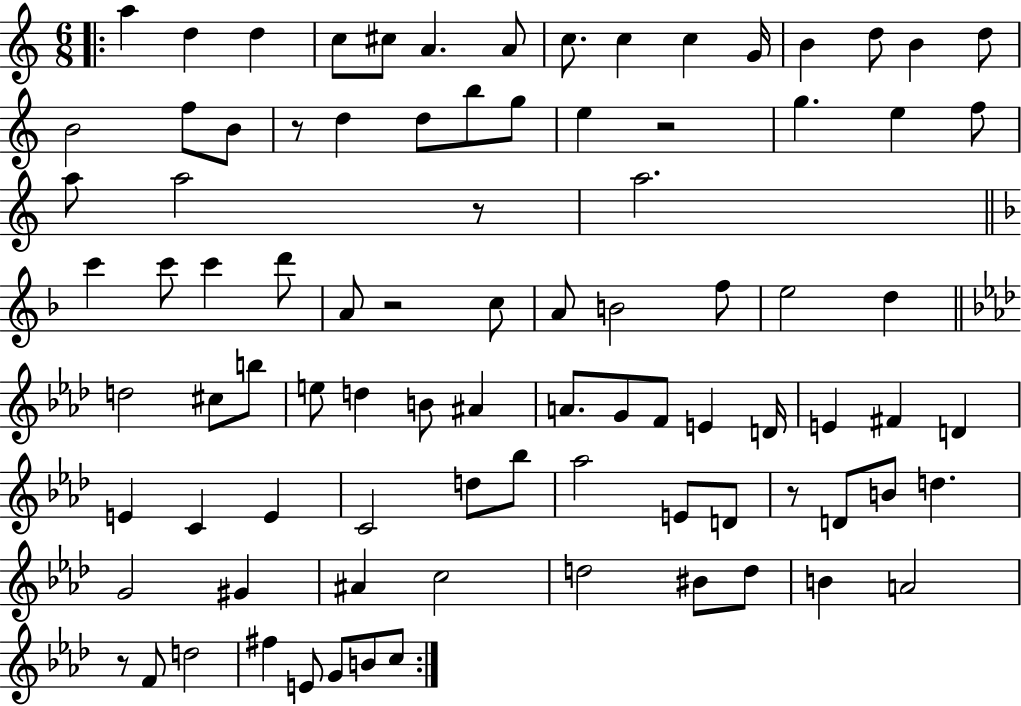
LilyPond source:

{
  \clef treble
  \numericTimeSignature
  \time 6/8
  \key c \major
  \repeat volta 2 { \bar ".|:" a''4 d''4 d''4 | c''8 cis''8 a'4. a'8 | c''8. c''4 c''4 g'16 | b'4 d''8 b'4 d''8 | \break b'2 f''8 b'8 | r8 d''4 d''8 b''8 g''8 | e''4 r2 | g''4. e''4 f''8 | \break a''8 a''2 r8 | a''2. | \bar "||" \break \key d \minor c'''4 c'''8 c'''4 d'''8 | a'8 r2 c''8 | a'8 b'2 f''8 | e''2 d''4 | \break \bar "||" \break \key aes \major d''2 cis''8 b''8 | e''8 d''4 b'8 ais'4 | a'8. g'8 f'8 e'4 d'16 | e'4 fis'4 d'4 | \break e'4 c'4 e'4 | c'2 d''8 bes''8 | aes''2 e'8 d'8 | r8 d'8 b'8 d''4. | \break g'2 gis'4 | ais'4 c''2 | d''2 bis'8 d''8 | b'4 a'2 | \break r8 f'8 d''2 | fis''4 e'8 g'8 b'8 c''8 | }
}